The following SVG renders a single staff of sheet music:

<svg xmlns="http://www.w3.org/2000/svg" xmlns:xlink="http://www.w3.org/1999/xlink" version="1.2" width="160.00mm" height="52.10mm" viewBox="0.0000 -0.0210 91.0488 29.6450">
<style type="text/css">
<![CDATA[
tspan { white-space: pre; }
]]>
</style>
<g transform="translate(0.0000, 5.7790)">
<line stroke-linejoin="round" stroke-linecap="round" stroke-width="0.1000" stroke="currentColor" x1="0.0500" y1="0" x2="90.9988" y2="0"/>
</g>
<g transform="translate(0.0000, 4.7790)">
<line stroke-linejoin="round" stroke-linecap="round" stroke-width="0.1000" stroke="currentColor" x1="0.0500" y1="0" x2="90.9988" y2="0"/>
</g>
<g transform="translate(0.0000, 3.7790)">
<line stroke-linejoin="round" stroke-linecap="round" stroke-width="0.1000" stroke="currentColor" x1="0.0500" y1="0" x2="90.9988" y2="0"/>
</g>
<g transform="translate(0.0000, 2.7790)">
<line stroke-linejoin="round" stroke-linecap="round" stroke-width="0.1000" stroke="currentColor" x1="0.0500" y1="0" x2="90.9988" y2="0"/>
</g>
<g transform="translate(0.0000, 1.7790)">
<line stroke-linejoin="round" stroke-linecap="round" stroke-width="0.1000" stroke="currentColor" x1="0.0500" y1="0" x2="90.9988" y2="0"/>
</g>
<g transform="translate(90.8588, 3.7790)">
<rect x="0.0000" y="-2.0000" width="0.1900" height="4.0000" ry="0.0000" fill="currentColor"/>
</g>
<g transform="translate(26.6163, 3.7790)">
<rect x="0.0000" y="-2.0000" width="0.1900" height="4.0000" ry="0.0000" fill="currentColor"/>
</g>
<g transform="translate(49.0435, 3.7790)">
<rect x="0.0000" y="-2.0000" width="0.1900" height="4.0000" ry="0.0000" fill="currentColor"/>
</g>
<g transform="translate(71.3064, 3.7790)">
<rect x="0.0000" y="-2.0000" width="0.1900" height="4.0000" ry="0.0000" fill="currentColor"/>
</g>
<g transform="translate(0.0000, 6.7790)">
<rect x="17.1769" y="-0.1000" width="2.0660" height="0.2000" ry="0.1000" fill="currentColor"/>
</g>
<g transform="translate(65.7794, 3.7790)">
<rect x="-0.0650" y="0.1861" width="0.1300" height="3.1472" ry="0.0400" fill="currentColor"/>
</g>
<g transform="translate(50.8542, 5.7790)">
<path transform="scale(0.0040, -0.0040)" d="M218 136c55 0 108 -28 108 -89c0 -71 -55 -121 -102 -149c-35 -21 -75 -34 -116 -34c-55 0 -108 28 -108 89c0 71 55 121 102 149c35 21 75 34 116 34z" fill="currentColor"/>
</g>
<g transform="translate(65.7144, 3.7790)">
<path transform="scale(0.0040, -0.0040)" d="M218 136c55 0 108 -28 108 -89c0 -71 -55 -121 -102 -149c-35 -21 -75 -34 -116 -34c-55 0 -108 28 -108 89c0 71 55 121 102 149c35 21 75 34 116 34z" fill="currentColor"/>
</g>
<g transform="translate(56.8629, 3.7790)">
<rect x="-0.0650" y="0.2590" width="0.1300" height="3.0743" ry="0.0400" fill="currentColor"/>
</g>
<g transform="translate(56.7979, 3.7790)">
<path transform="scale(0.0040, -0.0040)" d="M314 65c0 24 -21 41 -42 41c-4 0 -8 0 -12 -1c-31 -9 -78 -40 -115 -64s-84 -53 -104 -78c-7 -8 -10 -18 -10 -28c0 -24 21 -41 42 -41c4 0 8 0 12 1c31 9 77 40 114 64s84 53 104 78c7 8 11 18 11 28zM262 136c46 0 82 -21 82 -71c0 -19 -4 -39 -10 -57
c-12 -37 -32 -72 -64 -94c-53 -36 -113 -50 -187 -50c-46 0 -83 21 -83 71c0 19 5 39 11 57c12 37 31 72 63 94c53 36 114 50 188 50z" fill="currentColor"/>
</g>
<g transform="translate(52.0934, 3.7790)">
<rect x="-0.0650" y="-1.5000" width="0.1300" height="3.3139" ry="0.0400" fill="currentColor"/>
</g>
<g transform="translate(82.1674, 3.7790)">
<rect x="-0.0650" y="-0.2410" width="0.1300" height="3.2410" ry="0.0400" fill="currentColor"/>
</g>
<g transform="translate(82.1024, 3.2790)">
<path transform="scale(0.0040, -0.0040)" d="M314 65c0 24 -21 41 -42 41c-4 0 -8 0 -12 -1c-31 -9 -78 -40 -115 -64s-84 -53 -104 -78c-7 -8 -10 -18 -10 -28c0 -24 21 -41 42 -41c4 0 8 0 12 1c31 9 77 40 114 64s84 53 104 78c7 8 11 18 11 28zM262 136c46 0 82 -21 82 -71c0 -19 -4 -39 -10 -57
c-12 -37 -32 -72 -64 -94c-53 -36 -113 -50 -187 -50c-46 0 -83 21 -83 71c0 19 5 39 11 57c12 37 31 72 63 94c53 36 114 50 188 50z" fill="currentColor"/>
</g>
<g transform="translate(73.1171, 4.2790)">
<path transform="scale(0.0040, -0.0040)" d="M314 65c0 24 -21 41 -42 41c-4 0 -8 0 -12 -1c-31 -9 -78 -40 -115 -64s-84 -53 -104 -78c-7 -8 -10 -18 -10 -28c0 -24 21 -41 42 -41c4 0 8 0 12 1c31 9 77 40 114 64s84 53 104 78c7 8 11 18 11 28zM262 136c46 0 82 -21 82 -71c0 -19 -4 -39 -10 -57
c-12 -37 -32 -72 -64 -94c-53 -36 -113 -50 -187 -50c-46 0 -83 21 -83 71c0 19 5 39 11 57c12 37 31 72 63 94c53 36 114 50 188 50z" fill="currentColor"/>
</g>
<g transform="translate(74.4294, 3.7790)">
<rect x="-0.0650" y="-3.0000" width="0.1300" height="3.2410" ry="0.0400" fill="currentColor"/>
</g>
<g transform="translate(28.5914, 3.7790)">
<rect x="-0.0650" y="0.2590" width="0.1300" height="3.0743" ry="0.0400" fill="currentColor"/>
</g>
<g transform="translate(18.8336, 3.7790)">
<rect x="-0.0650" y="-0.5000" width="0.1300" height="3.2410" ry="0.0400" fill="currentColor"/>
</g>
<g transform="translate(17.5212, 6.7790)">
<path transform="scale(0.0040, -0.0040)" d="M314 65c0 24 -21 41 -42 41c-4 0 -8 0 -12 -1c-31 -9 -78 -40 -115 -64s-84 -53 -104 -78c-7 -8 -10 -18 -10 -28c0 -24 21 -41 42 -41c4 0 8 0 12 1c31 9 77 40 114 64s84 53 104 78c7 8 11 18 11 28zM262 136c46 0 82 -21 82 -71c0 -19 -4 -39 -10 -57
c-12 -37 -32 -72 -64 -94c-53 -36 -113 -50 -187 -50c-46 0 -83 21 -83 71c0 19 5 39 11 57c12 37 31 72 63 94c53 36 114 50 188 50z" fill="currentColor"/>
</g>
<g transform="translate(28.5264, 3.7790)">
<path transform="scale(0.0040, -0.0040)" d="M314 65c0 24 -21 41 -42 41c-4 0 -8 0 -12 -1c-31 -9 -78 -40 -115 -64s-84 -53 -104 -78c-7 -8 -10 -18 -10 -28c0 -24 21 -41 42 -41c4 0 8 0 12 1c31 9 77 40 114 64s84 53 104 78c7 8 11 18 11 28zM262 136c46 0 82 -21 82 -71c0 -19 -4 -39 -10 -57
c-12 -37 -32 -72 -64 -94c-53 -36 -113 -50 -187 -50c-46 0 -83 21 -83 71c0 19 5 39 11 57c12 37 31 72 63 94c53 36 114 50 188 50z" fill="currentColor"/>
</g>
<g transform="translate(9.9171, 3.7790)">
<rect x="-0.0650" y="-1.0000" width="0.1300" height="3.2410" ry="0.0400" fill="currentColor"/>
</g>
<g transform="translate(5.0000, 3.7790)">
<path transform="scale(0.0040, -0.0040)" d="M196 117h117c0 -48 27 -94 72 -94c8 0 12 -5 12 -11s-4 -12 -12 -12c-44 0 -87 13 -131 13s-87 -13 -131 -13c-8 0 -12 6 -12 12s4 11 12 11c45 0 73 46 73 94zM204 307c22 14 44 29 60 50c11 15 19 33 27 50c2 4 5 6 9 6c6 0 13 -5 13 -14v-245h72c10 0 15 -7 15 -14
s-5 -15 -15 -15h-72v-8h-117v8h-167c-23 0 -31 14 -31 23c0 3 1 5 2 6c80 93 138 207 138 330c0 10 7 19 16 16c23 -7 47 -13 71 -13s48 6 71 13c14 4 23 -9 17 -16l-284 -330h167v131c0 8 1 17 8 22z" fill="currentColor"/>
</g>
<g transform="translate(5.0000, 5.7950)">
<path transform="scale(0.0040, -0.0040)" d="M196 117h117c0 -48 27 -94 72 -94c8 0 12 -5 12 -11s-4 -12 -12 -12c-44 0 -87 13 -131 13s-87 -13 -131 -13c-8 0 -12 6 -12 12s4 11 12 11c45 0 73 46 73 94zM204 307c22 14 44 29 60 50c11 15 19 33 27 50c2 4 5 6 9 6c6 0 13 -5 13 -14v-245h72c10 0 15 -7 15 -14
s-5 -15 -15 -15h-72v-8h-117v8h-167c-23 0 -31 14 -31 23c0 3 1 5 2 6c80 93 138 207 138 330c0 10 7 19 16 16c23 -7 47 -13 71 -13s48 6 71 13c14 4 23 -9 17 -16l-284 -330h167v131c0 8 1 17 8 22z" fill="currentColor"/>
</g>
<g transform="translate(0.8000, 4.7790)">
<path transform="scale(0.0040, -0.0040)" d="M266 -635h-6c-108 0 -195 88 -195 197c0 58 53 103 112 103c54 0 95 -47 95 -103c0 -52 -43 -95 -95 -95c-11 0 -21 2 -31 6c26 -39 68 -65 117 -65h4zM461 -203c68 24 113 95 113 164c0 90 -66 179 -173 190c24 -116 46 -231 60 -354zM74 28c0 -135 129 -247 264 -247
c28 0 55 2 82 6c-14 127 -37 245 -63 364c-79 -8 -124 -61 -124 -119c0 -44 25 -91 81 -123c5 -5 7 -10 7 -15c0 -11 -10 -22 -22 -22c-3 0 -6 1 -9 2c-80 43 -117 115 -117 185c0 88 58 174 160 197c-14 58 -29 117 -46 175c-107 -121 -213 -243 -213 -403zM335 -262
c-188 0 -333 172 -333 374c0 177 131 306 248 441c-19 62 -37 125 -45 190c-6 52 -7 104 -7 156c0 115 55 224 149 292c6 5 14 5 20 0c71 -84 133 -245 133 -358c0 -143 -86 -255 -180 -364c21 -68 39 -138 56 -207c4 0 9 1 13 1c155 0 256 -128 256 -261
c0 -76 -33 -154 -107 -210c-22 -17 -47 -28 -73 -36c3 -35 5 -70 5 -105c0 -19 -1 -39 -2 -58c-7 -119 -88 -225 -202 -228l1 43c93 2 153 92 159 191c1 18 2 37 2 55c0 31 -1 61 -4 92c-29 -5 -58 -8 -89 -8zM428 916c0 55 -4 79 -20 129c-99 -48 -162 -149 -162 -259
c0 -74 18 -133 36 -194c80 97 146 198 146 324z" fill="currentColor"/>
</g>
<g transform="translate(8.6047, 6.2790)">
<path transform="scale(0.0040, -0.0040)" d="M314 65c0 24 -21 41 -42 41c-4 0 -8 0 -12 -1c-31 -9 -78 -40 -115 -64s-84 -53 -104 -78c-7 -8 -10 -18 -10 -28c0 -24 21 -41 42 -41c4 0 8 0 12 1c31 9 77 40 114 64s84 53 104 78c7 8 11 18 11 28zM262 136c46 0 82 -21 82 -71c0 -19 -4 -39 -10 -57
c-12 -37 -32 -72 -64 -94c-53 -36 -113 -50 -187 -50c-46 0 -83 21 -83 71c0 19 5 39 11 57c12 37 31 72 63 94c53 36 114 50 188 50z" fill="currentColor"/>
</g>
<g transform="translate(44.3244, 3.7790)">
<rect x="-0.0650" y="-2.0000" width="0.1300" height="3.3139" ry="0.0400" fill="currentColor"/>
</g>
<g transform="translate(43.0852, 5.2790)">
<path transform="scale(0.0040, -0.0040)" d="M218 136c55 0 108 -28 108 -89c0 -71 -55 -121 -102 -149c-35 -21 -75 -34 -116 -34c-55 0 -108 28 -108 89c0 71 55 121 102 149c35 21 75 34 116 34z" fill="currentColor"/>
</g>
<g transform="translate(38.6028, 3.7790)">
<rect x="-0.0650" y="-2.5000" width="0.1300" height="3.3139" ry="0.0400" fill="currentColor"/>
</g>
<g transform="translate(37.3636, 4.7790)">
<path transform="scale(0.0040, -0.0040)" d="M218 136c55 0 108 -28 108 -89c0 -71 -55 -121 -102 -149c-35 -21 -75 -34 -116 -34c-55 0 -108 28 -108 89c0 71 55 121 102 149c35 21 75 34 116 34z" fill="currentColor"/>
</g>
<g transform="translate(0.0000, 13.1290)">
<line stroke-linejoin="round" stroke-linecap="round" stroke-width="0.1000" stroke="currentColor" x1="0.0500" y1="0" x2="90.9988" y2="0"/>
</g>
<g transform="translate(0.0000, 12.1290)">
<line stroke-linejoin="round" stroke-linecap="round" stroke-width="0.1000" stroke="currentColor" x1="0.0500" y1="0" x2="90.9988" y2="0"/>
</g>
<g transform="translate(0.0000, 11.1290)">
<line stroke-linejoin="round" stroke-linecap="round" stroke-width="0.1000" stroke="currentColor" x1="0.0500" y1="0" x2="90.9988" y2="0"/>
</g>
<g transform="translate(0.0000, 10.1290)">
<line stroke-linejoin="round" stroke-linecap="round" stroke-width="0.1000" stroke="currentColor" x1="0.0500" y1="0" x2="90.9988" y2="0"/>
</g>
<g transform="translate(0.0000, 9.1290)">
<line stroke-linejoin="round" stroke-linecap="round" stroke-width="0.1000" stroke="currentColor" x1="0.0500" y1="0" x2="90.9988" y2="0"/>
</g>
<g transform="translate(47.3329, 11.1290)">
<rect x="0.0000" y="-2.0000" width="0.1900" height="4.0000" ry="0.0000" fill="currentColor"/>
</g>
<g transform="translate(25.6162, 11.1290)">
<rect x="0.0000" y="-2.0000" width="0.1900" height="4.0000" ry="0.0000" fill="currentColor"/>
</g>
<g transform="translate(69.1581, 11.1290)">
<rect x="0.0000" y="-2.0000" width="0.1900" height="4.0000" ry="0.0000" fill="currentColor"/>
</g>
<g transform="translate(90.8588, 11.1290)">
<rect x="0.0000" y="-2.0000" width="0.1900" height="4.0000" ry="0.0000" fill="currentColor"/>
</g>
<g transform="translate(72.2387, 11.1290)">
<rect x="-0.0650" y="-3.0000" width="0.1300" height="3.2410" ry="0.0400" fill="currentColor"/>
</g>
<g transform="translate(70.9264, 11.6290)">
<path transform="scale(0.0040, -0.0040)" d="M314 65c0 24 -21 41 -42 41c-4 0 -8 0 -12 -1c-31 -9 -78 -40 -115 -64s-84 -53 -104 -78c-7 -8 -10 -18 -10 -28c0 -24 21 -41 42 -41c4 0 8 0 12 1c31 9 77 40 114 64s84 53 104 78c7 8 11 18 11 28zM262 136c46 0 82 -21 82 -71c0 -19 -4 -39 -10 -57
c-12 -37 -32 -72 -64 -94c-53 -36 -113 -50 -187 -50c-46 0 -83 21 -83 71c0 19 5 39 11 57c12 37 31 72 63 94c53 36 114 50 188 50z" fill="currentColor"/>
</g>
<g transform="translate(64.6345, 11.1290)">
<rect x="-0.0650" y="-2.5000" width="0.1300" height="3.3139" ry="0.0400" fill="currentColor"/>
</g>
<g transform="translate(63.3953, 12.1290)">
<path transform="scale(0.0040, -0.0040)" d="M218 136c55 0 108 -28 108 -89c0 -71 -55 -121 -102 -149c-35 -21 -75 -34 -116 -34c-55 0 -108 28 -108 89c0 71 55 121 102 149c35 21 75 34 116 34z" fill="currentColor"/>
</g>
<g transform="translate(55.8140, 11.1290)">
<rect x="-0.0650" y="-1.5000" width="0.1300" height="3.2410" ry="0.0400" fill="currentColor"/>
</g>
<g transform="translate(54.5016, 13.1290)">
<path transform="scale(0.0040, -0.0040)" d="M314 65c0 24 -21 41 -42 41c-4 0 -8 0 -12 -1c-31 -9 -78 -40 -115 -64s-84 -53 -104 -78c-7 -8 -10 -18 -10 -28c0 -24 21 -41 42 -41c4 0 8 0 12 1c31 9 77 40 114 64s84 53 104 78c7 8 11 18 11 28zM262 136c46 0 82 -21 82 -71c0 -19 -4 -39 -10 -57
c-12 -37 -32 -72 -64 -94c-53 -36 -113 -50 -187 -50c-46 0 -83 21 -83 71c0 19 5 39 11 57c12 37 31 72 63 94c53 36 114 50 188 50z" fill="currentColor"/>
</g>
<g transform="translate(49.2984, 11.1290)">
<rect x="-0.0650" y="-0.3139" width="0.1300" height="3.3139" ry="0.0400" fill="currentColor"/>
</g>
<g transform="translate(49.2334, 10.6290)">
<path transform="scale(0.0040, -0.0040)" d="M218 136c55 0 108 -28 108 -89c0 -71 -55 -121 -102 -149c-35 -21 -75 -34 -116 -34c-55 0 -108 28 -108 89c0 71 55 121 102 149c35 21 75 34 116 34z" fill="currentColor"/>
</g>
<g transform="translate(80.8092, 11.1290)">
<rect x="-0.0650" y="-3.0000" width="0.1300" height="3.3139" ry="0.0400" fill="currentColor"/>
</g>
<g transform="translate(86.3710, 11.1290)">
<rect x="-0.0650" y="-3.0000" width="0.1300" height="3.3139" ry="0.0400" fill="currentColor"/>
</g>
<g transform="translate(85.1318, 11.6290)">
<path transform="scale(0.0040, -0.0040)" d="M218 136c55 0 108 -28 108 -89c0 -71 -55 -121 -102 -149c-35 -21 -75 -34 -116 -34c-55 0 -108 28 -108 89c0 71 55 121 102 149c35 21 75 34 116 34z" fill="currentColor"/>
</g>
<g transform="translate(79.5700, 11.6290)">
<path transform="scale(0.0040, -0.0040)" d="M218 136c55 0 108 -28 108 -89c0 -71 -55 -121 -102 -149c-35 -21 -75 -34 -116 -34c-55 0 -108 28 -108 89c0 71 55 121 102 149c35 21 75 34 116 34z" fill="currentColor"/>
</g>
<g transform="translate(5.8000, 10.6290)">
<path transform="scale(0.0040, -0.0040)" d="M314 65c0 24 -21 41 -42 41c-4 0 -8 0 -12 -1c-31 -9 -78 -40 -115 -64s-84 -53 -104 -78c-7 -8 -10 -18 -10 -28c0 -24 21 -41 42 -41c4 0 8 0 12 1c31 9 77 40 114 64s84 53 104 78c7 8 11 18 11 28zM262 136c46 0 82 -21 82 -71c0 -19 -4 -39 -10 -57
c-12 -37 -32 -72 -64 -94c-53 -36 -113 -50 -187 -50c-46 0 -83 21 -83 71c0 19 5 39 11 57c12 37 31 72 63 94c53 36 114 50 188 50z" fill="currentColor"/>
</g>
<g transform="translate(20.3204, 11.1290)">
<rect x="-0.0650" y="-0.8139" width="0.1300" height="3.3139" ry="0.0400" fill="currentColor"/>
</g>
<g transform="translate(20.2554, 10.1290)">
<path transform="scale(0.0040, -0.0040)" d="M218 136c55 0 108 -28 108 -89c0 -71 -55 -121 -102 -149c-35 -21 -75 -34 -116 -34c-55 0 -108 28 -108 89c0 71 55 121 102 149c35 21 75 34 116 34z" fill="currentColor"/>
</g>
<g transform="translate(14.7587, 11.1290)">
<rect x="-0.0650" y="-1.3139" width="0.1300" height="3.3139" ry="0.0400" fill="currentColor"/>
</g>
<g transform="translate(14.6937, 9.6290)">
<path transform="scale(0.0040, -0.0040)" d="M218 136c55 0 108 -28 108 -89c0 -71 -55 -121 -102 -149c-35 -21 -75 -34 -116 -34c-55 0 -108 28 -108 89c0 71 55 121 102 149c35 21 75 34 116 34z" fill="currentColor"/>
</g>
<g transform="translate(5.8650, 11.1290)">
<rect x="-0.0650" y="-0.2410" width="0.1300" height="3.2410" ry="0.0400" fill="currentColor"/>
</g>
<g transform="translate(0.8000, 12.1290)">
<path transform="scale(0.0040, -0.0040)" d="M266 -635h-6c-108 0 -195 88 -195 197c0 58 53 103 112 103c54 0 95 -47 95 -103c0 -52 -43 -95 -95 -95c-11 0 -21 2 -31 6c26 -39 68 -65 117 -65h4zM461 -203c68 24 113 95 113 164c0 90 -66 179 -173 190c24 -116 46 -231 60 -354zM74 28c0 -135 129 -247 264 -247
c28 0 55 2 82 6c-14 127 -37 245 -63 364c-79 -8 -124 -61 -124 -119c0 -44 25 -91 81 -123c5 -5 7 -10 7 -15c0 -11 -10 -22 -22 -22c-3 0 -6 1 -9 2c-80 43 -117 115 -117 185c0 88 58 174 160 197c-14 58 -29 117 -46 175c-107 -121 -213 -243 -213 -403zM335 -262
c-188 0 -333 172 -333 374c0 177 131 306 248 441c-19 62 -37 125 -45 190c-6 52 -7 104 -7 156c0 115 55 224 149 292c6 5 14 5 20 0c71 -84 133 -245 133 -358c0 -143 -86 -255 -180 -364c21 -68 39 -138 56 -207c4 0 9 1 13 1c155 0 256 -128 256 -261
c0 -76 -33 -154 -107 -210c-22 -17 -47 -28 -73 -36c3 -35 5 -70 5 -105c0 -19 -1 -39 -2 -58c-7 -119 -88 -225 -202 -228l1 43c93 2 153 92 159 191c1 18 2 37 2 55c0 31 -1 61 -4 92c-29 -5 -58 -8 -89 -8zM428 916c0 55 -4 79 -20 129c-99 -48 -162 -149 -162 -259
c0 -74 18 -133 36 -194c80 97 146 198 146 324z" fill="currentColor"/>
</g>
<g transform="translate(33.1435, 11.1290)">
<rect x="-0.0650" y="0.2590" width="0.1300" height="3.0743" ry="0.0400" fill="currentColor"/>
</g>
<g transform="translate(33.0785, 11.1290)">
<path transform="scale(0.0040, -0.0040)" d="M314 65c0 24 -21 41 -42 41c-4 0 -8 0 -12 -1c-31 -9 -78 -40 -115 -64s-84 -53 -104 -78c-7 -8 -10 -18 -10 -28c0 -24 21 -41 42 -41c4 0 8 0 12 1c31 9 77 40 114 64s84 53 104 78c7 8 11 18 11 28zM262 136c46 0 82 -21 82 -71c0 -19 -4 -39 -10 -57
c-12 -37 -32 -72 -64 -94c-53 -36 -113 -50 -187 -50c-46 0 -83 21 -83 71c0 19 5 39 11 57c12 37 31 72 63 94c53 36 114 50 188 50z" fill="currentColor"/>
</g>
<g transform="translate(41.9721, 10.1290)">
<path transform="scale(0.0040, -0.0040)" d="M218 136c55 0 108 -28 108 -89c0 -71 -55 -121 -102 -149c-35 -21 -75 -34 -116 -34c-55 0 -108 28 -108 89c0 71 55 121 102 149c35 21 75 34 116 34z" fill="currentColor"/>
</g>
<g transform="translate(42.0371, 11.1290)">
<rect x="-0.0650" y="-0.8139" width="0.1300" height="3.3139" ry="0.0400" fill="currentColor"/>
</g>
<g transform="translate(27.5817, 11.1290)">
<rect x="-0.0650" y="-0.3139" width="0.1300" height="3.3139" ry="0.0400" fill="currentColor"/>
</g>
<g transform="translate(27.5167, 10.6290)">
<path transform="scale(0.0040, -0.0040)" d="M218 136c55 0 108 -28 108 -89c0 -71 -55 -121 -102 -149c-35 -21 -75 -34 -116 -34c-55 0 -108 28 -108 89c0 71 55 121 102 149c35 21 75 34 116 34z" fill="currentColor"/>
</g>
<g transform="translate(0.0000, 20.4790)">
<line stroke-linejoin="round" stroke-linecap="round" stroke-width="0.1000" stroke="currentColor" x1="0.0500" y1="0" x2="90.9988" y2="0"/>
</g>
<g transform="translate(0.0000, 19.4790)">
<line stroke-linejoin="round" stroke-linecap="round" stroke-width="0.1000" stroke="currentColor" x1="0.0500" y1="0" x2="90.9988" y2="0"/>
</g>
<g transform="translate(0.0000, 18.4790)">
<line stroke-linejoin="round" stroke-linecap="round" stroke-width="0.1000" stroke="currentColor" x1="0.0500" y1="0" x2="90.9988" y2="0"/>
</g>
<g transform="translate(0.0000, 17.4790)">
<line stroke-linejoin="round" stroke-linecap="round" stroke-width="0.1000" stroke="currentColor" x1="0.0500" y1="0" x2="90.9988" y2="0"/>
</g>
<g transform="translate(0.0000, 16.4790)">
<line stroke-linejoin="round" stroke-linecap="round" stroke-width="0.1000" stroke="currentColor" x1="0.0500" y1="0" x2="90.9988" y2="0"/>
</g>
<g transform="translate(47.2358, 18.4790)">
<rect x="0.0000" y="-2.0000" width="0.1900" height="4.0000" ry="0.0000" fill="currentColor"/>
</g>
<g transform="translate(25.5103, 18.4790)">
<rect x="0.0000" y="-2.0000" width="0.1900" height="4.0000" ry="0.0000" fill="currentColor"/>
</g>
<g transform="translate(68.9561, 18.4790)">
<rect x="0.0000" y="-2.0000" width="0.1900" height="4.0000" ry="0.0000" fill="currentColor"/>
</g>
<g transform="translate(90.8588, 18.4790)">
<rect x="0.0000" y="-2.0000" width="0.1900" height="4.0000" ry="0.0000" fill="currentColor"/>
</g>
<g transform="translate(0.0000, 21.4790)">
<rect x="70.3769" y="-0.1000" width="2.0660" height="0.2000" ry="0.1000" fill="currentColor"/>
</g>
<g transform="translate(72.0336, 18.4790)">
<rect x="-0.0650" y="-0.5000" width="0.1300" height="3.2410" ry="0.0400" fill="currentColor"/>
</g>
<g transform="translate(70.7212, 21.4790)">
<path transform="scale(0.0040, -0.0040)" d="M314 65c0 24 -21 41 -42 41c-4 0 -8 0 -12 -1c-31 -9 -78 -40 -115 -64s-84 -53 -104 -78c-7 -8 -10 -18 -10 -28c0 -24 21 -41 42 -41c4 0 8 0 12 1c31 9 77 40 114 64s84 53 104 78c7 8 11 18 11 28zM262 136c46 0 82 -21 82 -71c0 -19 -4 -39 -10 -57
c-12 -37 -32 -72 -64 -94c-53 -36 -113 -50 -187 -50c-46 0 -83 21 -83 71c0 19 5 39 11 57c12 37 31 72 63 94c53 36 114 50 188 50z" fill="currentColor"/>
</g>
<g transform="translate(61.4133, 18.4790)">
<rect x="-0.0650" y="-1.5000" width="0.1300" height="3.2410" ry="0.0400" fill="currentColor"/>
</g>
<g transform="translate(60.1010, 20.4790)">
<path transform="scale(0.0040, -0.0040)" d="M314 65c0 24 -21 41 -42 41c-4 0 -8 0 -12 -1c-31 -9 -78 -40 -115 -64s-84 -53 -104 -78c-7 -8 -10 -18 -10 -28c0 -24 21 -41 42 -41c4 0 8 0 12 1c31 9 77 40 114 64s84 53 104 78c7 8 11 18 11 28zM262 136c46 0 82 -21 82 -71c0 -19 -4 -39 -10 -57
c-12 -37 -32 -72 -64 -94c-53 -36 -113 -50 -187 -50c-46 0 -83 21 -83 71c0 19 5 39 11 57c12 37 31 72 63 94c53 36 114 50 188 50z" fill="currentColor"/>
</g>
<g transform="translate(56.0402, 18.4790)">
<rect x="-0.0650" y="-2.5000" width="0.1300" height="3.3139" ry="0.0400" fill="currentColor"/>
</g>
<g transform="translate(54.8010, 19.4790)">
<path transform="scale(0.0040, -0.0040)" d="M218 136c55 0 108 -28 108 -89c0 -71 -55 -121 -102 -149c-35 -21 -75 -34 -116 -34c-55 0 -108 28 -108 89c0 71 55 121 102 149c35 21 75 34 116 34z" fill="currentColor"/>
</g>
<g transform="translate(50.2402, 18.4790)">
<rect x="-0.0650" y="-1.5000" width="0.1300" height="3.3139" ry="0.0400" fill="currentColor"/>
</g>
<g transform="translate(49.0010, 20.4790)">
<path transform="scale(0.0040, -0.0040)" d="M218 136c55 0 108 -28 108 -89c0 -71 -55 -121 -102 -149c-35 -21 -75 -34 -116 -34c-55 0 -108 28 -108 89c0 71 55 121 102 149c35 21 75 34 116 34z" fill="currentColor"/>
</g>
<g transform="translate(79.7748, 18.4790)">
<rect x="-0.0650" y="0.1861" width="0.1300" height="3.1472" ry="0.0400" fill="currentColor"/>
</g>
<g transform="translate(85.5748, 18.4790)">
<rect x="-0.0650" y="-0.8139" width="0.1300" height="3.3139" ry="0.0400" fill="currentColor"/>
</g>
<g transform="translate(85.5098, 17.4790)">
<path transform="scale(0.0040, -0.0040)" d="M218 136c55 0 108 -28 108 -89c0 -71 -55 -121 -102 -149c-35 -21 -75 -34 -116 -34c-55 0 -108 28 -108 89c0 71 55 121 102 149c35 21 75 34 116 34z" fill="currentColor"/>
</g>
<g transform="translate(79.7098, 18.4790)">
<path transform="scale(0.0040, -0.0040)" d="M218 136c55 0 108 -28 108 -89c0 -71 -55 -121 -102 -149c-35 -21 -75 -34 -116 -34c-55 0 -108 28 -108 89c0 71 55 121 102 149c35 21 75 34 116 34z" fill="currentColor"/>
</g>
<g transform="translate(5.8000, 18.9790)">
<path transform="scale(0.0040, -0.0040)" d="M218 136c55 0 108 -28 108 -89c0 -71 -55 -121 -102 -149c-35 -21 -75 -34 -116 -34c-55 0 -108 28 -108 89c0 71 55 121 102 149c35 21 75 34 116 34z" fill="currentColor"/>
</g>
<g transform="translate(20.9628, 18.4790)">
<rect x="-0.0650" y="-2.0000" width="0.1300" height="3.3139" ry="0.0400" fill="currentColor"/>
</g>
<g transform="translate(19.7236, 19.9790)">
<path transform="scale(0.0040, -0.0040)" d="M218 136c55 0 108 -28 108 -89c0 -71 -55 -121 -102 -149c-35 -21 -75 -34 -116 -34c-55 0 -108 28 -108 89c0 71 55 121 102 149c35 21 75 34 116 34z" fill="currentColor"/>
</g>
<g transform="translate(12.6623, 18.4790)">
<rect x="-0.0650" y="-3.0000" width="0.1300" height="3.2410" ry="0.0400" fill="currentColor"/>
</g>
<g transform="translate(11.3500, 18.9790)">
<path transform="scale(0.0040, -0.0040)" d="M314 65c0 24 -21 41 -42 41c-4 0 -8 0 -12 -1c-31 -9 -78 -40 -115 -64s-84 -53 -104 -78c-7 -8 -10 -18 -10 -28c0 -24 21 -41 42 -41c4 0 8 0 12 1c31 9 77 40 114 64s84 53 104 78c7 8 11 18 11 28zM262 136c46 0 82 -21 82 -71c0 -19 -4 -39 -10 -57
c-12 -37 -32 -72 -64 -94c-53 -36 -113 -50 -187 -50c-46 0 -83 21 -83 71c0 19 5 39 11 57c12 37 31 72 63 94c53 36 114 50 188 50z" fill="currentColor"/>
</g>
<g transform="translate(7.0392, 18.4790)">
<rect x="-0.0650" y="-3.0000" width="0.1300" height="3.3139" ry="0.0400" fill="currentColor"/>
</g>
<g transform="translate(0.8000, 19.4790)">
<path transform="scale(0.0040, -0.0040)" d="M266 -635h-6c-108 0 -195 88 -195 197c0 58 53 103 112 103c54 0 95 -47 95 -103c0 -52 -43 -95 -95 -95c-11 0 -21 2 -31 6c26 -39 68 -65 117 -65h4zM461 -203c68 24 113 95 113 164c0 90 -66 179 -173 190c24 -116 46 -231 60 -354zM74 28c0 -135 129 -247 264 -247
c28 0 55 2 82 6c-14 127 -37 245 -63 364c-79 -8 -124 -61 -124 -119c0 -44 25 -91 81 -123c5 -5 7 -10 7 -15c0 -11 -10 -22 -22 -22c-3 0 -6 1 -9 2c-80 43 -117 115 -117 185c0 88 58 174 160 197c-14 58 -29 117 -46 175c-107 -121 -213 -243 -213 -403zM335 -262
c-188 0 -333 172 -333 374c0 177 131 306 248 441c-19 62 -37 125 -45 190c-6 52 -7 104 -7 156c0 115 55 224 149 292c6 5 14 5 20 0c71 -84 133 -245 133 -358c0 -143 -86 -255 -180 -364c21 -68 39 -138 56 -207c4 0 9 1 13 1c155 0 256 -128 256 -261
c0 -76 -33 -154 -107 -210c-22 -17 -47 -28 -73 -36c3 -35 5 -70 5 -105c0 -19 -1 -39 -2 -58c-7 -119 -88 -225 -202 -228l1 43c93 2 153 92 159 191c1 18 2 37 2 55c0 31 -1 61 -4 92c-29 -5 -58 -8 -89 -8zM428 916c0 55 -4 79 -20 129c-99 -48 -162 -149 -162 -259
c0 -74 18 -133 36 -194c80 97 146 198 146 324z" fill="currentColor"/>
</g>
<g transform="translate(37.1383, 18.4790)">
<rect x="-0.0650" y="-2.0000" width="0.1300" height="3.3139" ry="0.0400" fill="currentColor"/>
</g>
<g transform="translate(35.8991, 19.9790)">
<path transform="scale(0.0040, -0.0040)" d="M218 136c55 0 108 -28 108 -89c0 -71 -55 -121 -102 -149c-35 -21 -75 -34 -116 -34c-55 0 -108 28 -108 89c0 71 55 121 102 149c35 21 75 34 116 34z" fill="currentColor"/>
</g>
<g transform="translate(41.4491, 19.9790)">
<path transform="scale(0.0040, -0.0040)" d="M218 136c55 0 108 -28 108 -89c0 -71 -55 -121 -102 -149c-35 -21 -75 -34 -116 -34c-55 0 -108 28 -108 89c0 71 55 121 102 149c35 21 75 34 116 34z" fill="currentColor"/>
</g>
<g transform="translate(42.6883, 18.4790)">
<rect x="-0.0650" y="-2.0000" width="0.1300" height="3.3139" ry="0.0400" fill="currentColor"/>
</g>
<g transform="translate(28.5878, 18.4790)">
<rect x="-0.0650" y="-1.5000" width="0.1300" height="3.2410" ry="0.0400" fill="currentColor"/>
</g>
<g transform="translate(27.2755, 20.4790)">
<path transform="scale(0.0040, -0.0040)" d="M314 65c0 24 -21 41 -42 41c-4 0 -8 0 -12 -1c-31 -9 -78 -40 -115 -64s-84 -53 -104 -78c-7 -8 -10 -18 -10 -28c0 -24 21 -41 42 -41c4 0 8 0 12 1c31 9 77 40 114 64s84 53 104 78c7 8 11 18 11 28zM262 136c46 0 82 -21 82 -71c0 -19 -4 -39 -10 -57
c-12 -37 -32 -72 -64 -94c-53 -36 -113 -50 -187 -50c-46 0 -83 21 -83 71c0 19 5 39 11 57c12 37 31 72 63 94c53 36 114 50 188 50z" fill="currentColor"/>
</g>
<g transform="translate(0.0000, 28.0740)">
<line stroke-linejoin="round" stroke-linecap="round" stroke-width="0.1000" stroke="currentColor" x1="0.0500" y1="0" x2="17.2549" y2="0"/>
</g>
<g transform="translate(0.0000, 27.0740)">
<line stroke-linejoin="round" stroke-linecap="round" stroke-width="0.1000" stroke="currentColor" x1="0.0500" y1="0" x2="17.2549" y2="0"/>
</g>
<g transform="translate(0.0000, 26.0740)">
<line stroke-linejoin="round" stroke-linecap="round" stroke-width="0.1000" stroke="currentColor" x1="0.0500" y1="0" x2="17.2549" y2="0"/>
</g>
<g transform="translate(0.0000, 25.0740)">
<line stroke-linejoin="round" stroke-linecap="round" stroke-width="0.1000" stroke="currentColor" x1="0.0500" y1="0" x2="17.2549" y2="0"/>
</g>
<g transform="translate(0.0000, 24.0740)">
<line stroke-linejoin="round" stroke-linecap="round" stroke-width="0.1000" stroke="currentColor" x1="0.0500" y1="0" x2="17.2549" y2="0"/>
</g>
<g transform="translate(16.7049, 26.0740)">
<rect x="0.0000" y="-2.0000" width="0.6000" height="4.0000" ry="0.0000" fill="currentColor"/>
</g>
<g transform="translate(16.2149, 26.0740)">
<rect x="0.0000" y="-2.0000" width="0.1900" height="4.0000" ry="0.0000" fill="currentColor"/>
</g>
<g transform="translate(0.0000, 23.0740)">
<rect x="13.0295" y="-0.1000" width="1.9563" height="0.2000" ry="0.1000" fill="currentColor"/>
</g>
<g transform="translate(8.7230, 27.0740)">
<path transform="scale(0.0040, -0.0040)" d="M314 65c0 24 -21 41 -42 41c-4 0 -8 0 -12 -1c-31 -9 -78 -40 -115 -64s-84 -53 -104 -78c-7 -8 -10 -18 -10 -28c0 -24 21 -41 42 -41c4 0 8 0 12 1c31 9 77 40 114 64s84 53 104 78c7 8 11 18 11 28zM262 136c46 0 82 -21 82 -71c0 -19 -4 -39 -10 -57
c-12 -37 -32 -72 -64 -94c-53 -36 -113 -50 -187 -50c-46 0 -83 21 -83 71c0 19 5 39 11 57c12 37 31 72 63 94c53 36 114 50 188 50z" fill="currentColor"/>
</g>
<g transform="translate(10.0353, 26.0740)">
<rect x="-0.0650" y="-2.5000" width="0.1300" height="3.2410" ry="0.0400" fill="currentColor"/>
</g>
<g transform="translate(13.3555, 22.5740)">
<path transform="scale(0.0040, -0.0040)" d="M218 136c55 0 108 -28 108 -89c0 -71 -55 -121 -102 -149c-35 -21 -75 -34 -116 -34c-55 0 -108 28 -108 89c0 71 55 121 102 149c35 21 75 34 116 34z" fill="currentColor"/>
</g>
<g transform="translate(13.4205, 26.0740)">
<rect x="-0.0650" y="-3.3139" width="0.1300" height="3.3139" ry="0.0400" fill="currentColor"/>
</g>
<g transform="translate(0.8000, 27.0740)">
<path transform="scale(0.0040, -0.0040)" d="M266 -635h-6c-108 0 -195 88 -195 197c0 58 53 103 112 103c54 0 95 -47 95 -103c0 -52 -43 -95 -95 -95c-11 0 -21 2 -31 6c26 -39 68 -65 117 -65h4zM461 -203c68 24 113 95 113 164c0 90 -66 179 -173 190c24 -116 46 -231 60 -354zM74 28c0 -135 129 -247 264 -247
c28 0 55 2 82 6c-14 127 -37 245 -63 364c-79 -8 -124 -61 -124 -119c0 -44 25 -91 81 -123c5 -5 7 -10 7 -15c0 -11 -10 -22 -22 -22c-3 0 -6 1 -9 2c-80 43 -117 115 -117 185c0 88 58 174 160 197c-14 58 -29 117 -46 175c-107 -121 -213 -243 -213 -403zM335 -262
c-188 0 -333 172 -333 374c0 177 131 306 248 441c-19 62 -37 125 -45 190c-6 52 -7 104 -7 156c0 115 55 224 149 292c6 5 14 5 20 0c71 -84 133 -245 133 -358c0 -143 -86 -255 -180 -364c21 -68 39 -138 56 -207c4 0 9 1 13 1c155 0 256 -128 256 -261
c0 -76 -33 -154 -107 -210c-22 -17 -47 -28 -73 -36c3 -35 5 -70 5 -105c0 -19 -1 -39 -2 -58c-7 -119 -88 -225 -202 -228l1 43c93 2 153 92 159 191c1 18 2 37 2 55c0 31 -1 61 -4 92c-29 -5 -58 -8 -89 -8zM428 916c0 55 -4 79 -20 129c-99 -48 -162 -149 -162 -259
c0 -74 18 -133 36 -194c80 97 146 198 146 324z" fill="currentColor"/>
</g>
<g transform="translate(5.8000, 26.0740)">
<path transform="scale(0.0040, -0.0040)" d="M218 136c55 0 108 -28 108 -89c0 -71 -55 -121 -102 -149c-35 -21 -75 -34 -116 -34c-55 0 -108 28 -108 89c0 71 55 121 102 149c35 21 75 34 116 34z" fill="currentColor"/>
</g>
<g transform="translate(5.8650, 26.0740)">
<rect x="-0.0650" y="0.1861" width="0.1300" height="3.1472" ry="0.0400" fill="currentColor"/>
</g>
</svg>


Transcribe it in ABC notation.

X:1
T:
M:4/4
L:1/8
K:C
D4 C4 | B4 G2 F2 | E2 B4 B2 | A4 c4 |
c4 e2 d2 | c2 B4 d2 | c2 E4 G2 | A4 A2 A2 |
A2 A4 F2 | E4 F2 F2 | E2 G2 E4 | C4 B2 d2 |
B2 G4 b2 |]